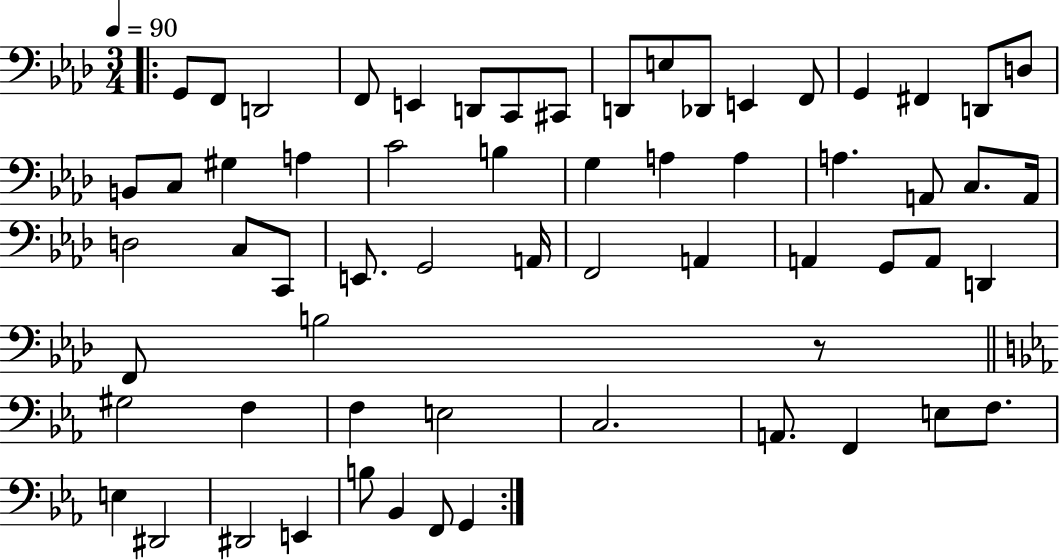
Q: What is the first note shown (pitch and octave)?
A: G2